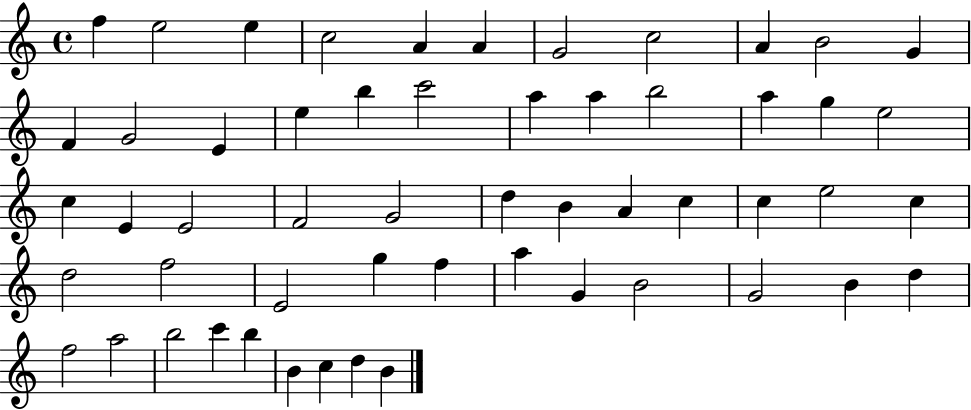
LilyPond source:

{
  \clef treble
  \time 4/4
  \defaultTimeSignature
  \key c \major
  f''4 e''2 e''4 | c''2 a'4 a'4 | g'2 c''2 | a'4 b'2 g'4 | \break f'4 g'2 e'4 | e''4 b''4 c'''2 | a''4 a''4 b''2 | a''4 g''4 e''2 | \break c''4 e'4 e'2 | f'2 g'2 | d''4 b'4 a'4 c''4 | c''4 e''2 c''4 | \break d''2 f''2 | e'2 g''4 f''4 | a''4 g'4 b'2 | g'2 b'4 d''4 | \break f''2 a''2 | b''2 c'''4 b''4 | b'4 c''4 d''4 b'4 | \bar "|."
}